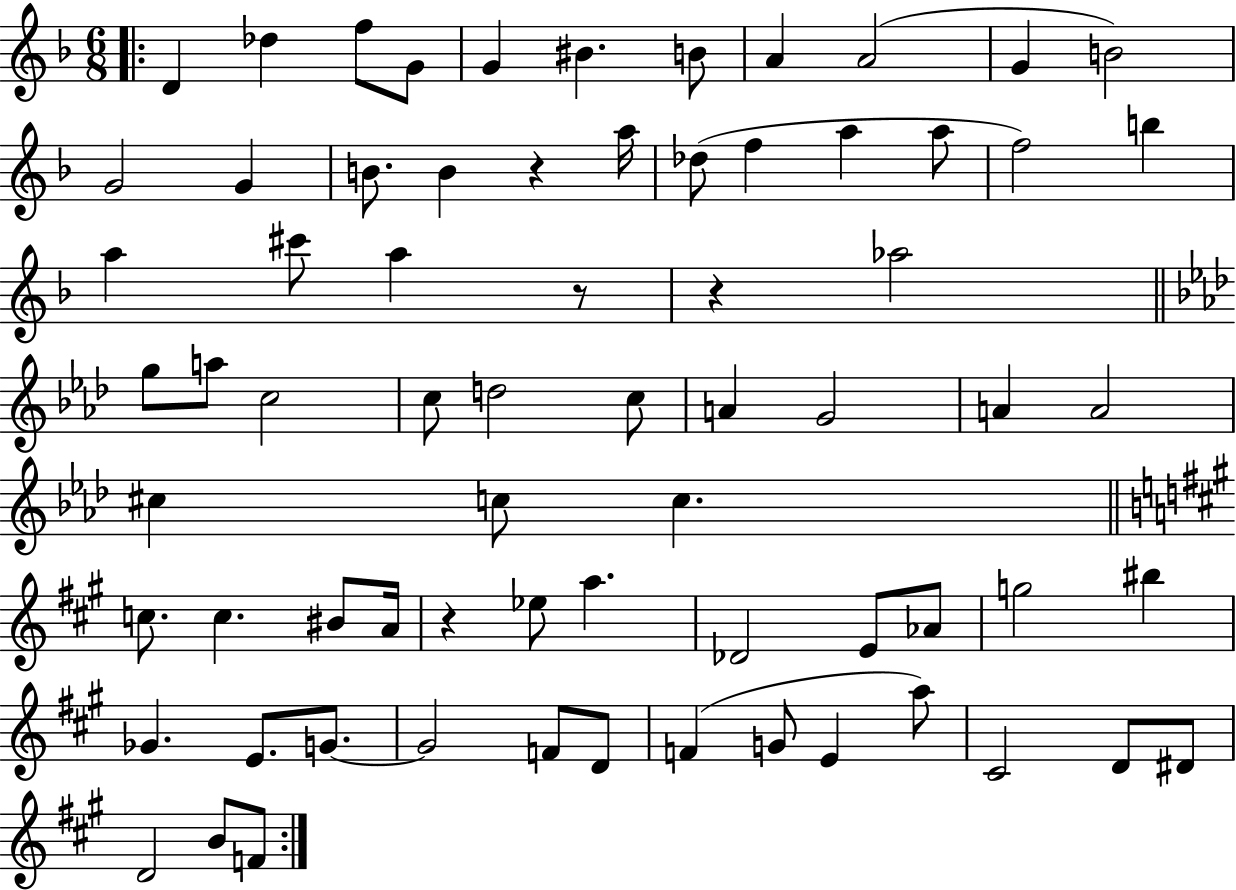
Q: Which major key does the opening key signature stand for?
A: F major